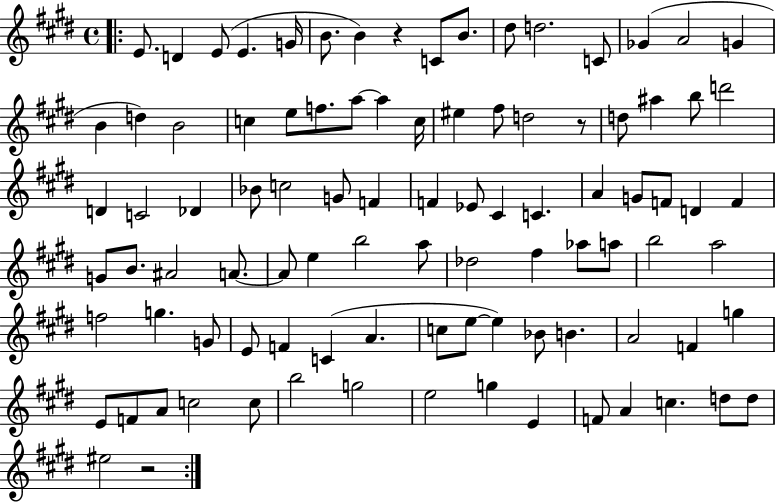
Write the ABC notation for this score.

X:1
T:
M:C
L:1/8
K:E
|: E3/2 =D2 (E E3 =G/2 | B3/2 B2) z2 =C B3/2 | d =d6 =C | (_G2 A4 =G2 |
B2 =d2) B4 | =c2 e =f3/2 a- a2 =c/2 | ^e2 f =d4 z | =d ^a2 b =d'4 |
=D2 =C4 _D2 | _B =c4 =G =F2 | =F2 _E C2 =C3 | A2 =G =F =D2 =F2 |
=G B3/2 ^A4 =A3/2- | A e2 b4 a | _d4 f2 _a =a | b4 a4 |
=f4 =g3 =G | E =F2 (=C2 A3 | =c e- e2) _B =B3 | A4 =F2 =g2 |
E =F A =c4 =c | b4 =g4 | e4 =g2 E2 | =F A2 =c3 =d =d |
^e4 z4 :|